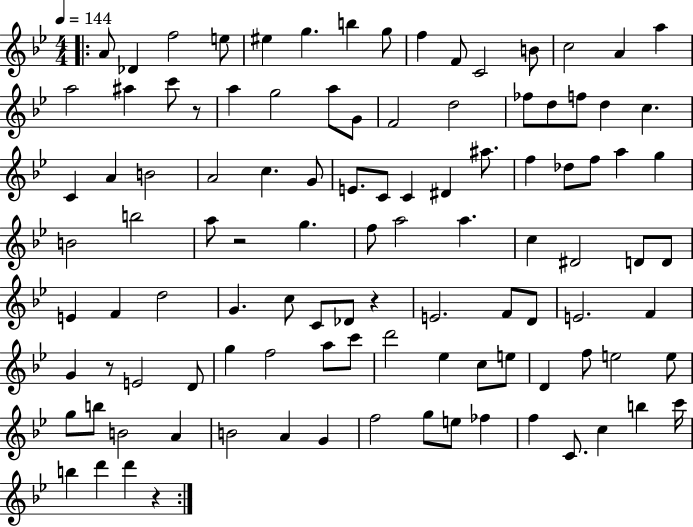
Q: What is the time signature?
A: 4/4